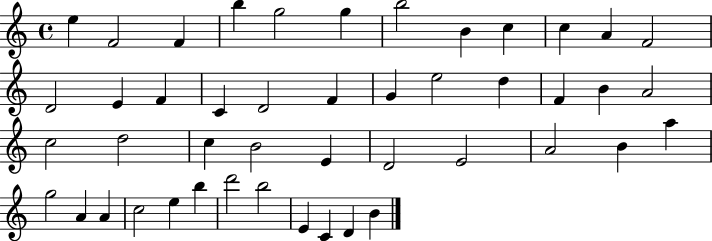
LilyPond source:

{
  \clef treble
  \time 4/4
  \defaultTimeSignature
  \key c \major
  e''4 f'2 f'4 | b''4 g''2 g''4 | b''2 b'4 c''4 | c''4 a'4 f'2 | \break d'2 e'4 f'4 | c'4 d'2 f'4 | g'4 e''2 d''4 | f'4 b'4 a'2 | \break c''2 d''2 | c''4 b'2 e'4 | d'2 e'2 | a'2 b'4 a''4 | \break g''2 a'4 a'4 | c''2 e''4 b''4 | d'''2 b''2 | e'4 c'4 d'4 b'4 | \break \bar "|."
}